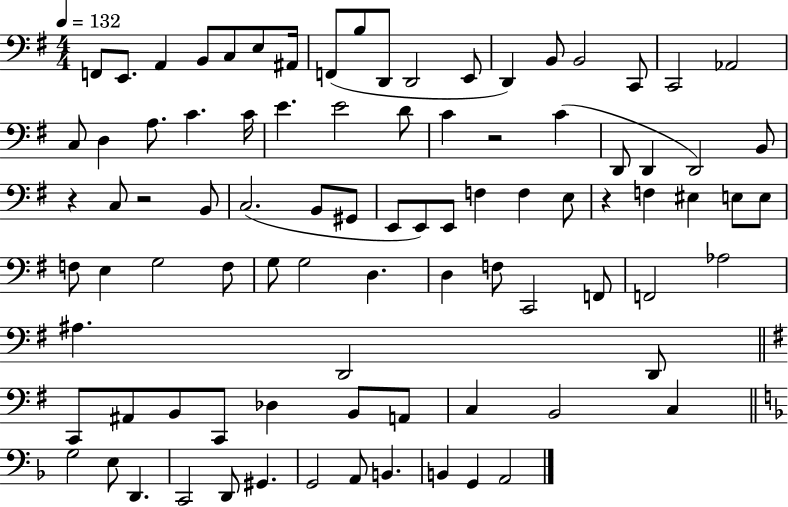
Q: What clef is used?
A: bass